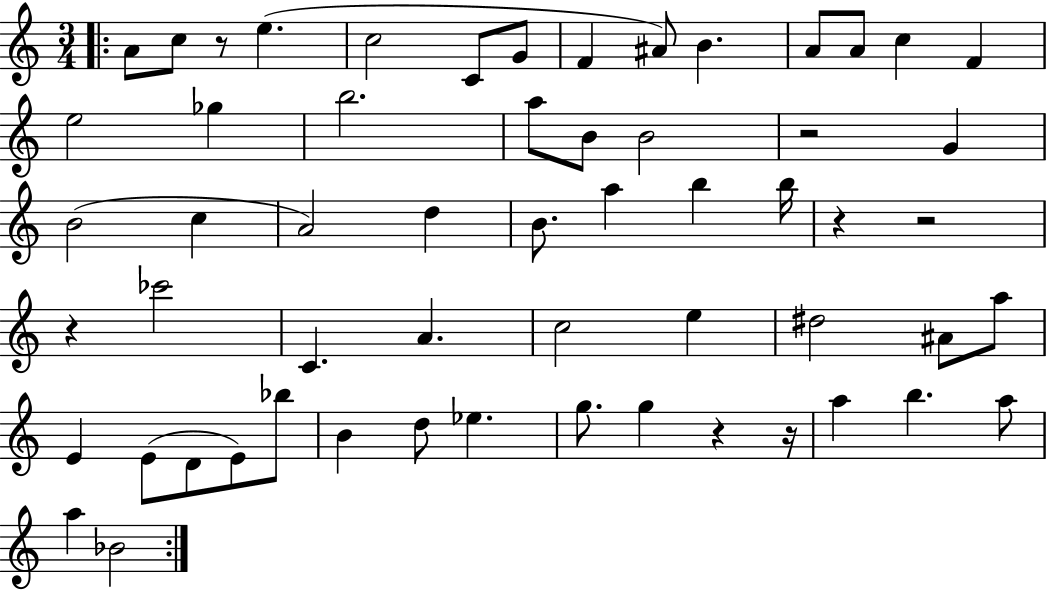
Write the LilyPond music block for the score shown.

{
  \clef treble
  \numericTimeSignature
  \time 3/4
  \key c \major
  \repeat volta 2 { \bar ".|:" a'8 c''8 r8 e''4.( | c''2 c'8 g'8 | f'4 ais'8) b'4. | a'8 a'8 c''4 f'4 | \break e''2 ges''4 | b''2. | a''8 b'8 b'2 | r2 g'4 | \break b'2( c''4 | a'2) d''4 | b'8. a''4 b''4 b''16 | r4 r2 | \break r4 ces'''2 | c'4. a'4. | c''2 e''4 | dis''2 ais'8 a''8 | \break e'4 e'8( d'8 e'8) bes''8 | b'4 d''8 ees''4. | g''8. g''4 r4 r16 | a''4 b''4. a''8 | \break a''4 bes'2 | }
}